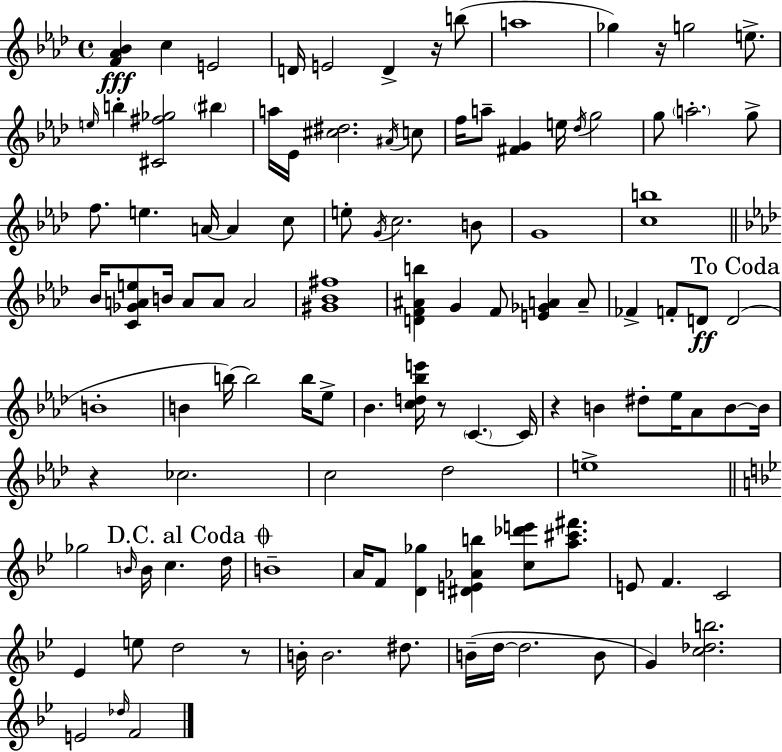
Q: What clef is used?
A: treble